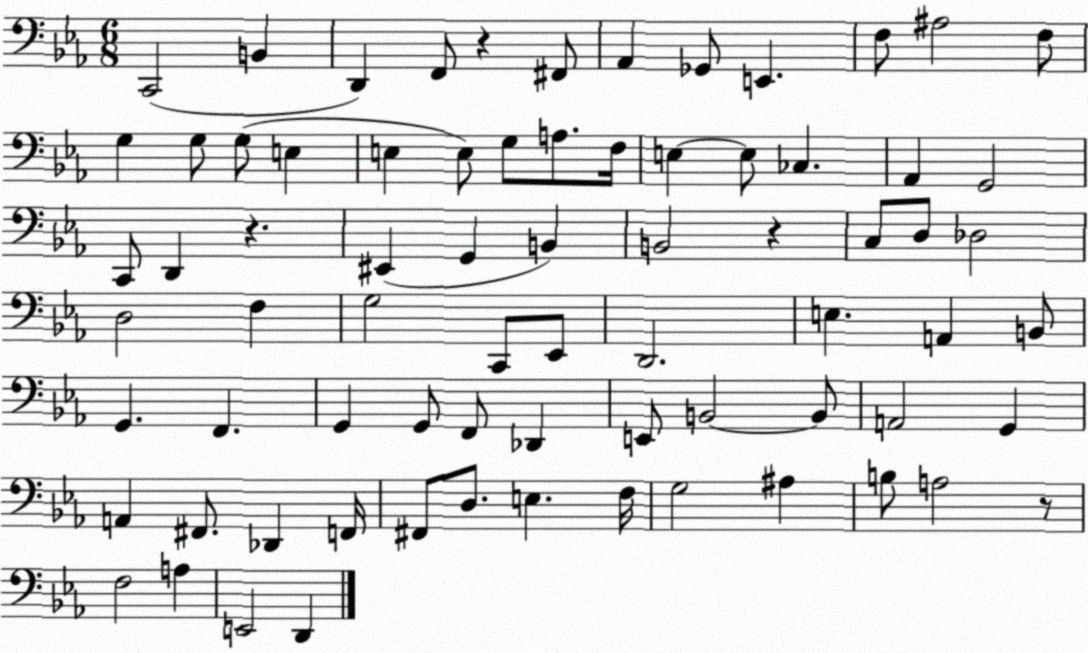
X:1
T:
M:6/8
L:1/8
K:Eb clef=bass
(C,,4 =B,,2 | D,,2) F,, z2 ^F,, | A,,2 _G,, =E,,3 | F, ^A,4 F, |
G,2 G, (G, =E,2 | =E,2 =E,) G, =A,3/2 F,/2 | =E,2- =E, _C,3 | A,,2 G,,4 |
C,, D,,2 z3 | (^E,,2 G,,2 =B,,2) | =B,,4 z2 | C, D, _D,4 |
D,4 F,2 | G,4 C,, E,, | D,,6 | =E,3 =A,,2 =B,, |
G,,3 F,,3 | G,,2 G,, F,, _D,,2 | =E,, =B,,4- =B,, | =A,,4 G,,2 |
=A,,2 ^F,,3/2 _D,,2 =F,,/2 | ^F,, D,3/2 =E,3 =F,/2 | G,4 ^A,2 | =B, =A,4 z |
F,4 =A,2 | =E,,4 D,,2 |]